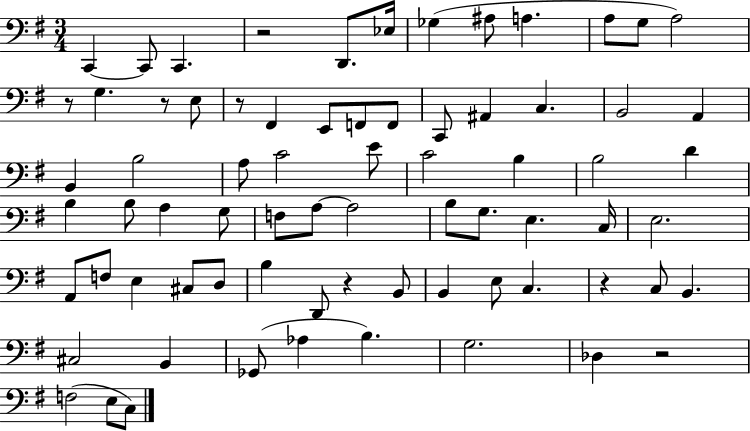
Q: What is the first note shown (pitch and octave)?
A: C2